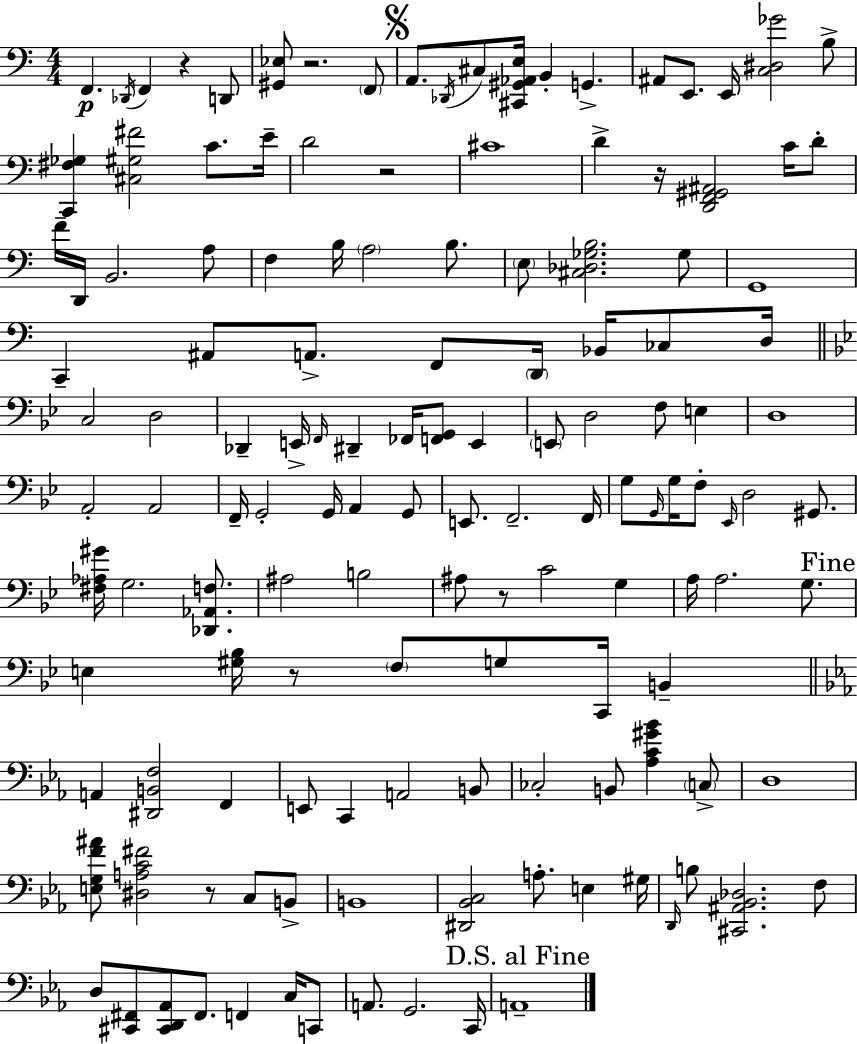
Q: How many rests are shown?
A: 7